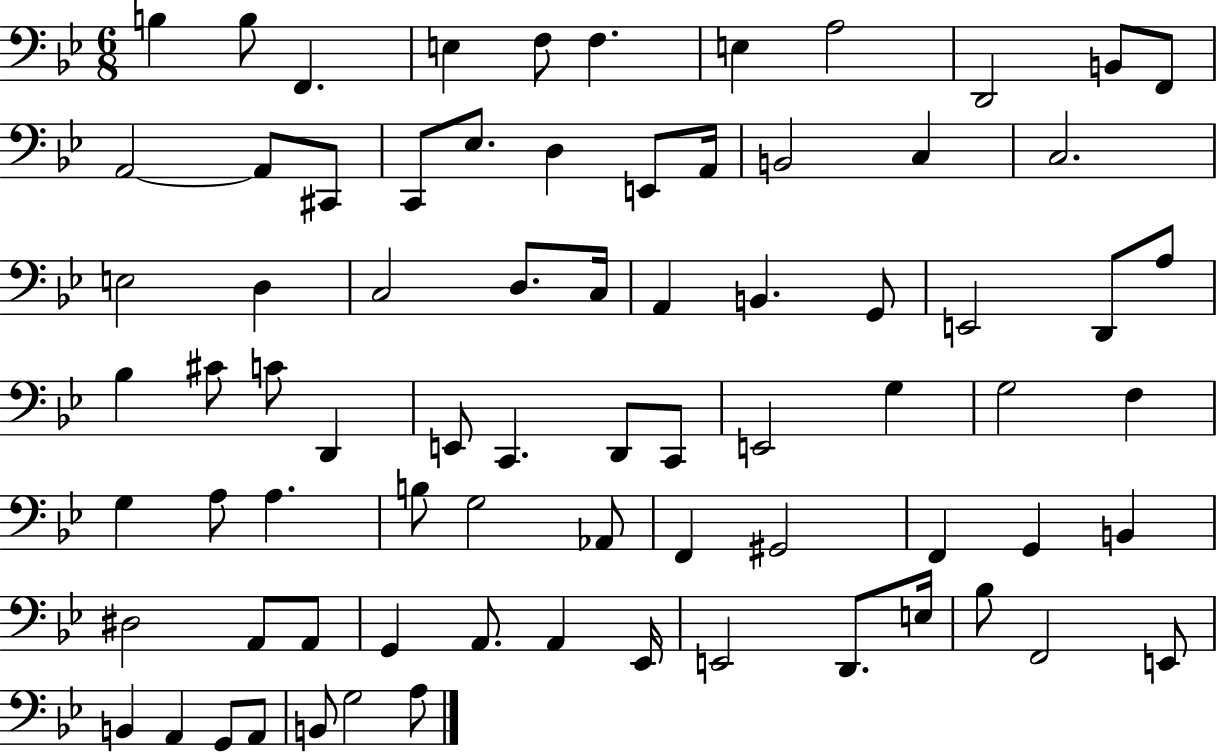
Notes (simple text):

B3/q B3/e F2/q. E3/q F3/e F3/q. E3/q A3/h D2/h B2/e F2/e A2/h A2/e C#2/e C2/e Eb3/e. D3/q E2/e A2/s B2/h C3/q C3/h. E3/h D3/q C3/h D3/e. C3/s A2/q B2/q. G2/e E2/h D2/e A3/e Bb3/q C#4/e C4/e D2/q E2/e C2/q. D2/e C2/e E2/h G3/q G3/h F3/q G3/q A3/e A3/q. B3/e G3/h Ab2/e F2/q G#2/h F2/q G2/q B2/q D#3/h A2/e A2/e G2/q A2/e. A2/q Eb2/s E2/h D2/e. E3/s Bb3/e F2/h E2/e B2/q A2/q G2/e A2/e B2/e G3/h A3/e